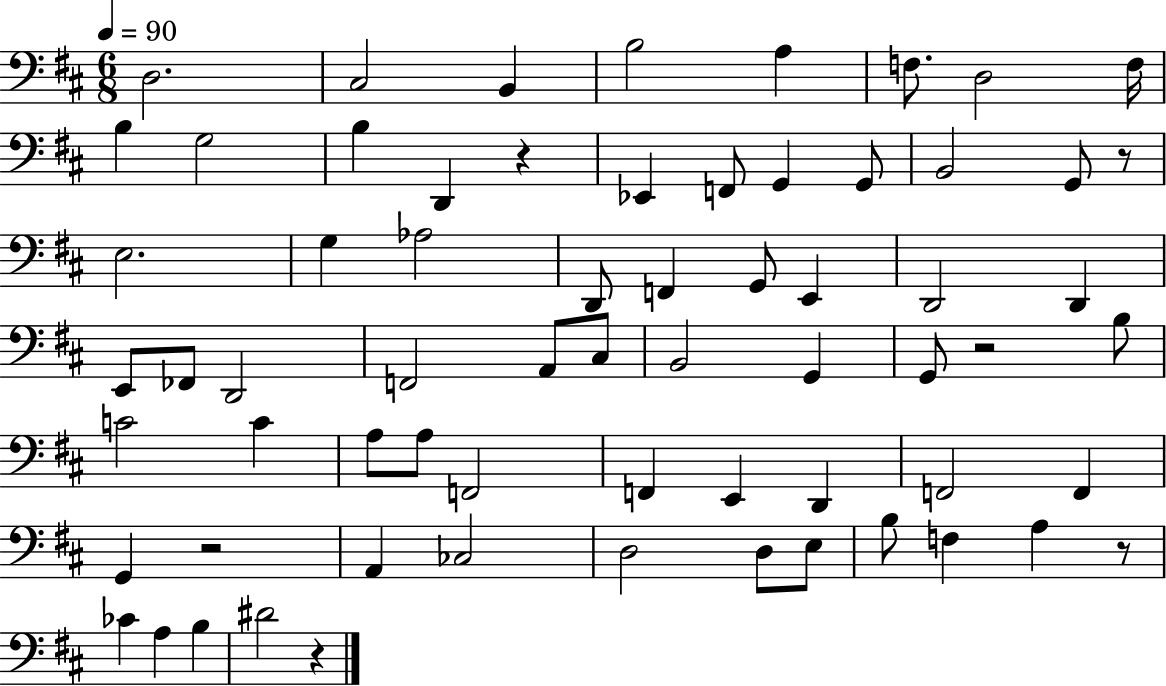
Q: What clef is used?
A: bass